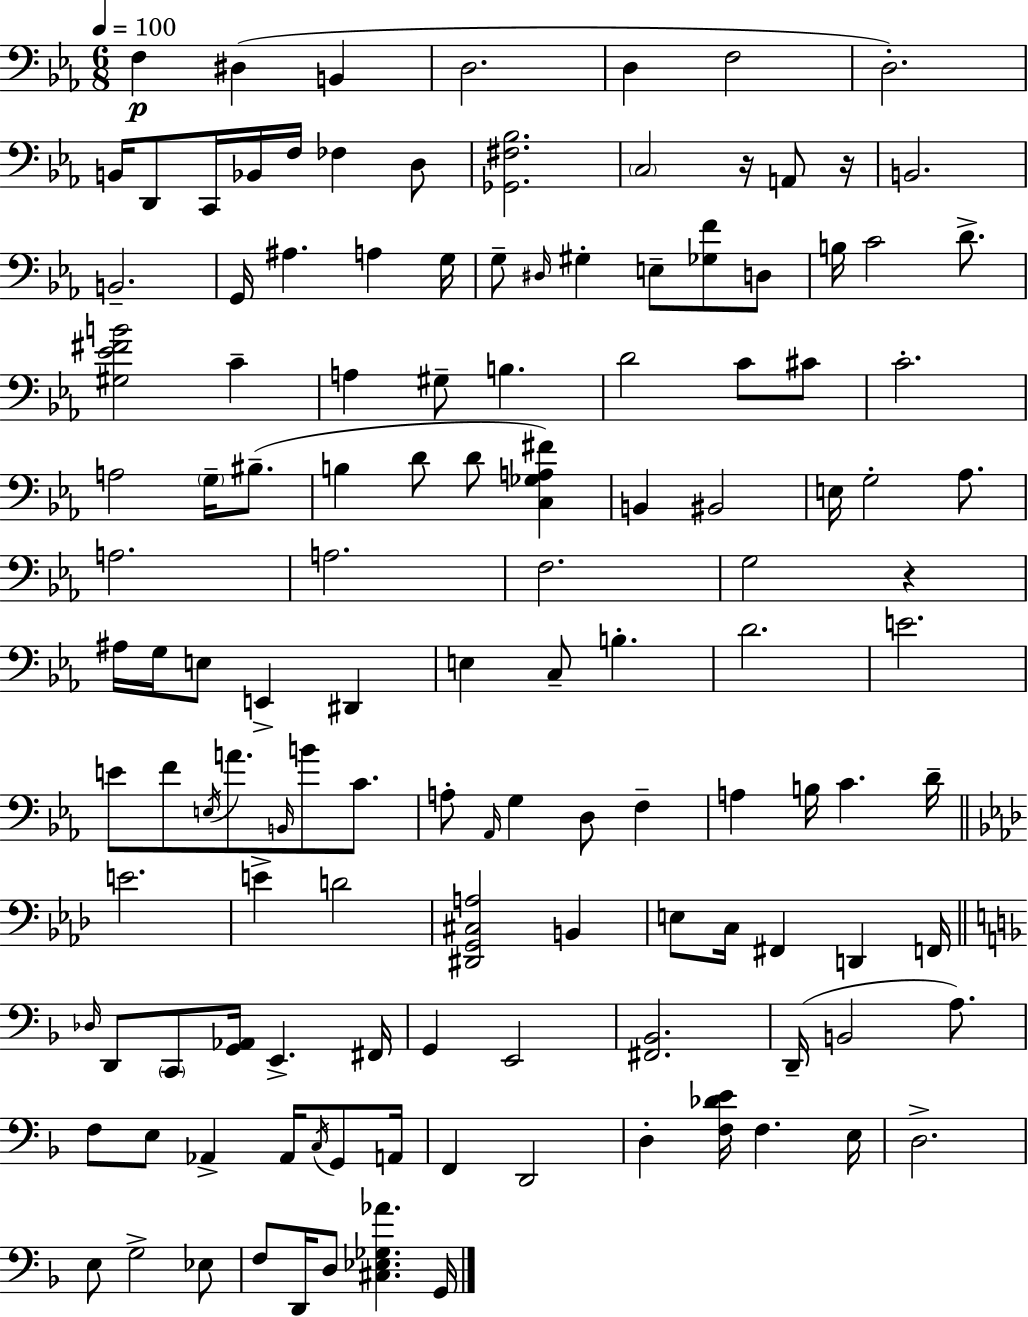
F3/q D#3/q B2/q D3/h. D3/q F3/h D3/h. B2/s D2/e C2/s Bb2/s F3/s Fb3/q D3/e [Gb2,F#3,Bb3]/h. C3/h R/s A2/e R/s B2/h. B2/h. G2/s A#3/q. A3/q G3/s G3/e {D#3/s} G#3/q E3/e [Gb3,F4]/e D3/e B3/s C4/h D4/e. [G#3,Eb4,F#4,B4]/h C4/q A3/q G#3/e B3/q. D4/h C4/e C#4/e C4/h. A3/h G3/s B#3/e. B3/q D4/e D4/e [C3,Gb3,A3,F#4]/q B2/q B#2/h E3/s G3/h Ab3/e. A3/h. A3/h. F3/h. G3/h R/q A#3/s G3/s E3/e E2/q D#2/q E3/q C3/e B3/q. D4/h. E4/h. E4/e F4/e {E3/s} A4/e. {B2/s} B4/e C4/e. A3/e {Ab2/s} G3/q D3/e F3/q A3/q B3/s C4/q. D4/s E4/h. E4/q D4/h [D#2,G2,C#3,A3]/h B2/q E3/e C3/s F#2/q D2/q F2/s {Db3/s} D2/e C2/e [G2,Ab2]/s E2/q. F#2/s G2/q E2/h [F#2,Bb2]/h. D2/s B2/h A3/e. F3/e E3/e Ab2/q Ab2/s {C3/s} G2/e A2/s F2/q D2/h D3/q [F3,Db4,E4]/s F3/q. E3/s D3/h. E3/e G3/h Eb3/e F3/e D2/s D3/e [C#3,Eb3,Gb3,Ab4]/q. G2/s